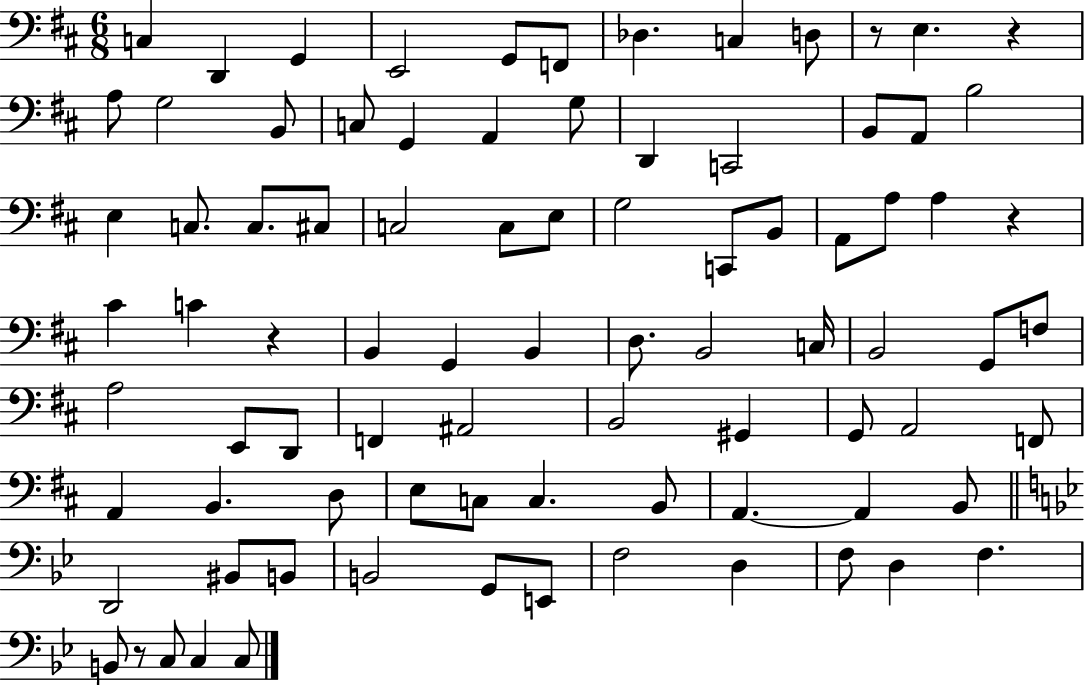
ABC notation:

X:1
T:
M:6/8
L:1/8
K:D clef=bass
=C,2 D,,2 G,,2 | E,,4 G,, =F,, | _D,3 =C,2 =D, | z E,3 z2 |
A, G,4 B,, | =C, G,,2 A,,2 G, | D,,2 =C,,4 | B,, A,, B,4 |
E,2 =C,3/2 =C,3/2 ^C, | =C,4 =C, E, | G,4 =C,, B,, | A,, A, A,2 z2 |
C2 =C2 z2 | B,,2 G,,2 B,,2 | D,3/2 B,,4 =C,/2 | B,,4 G,, =F, |
A,4 E,, D,, | =F,,2 ^A,,4 | B,,4 ^G,,2 | G,, A,,4 =F,, |
A,,2 B,,3 D, | E, =C, =C,3 B,, | A,,3- A,,2 B,, ||
K:Bb clef=bass
D,,4 ^B,, =B,, | =B,,4 G,, =E,, | F,4 D,2 | F, D,2 F,3 |
=B,, z C, C,2 C, |]